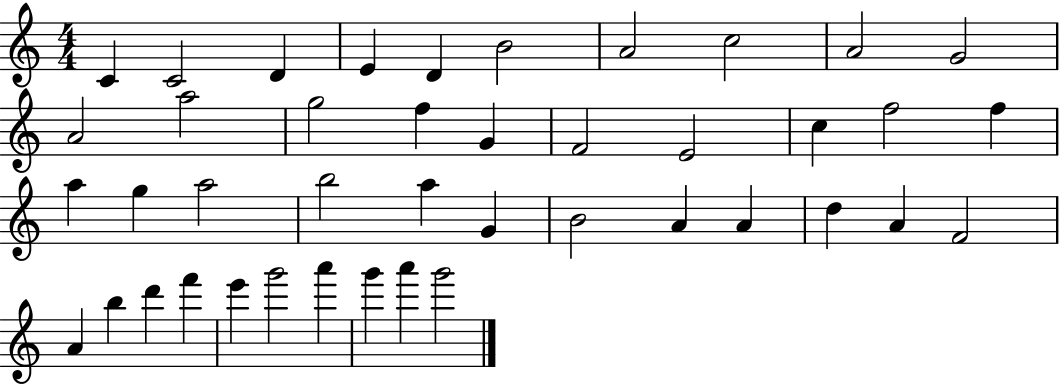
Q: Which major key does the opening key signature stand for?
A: C major